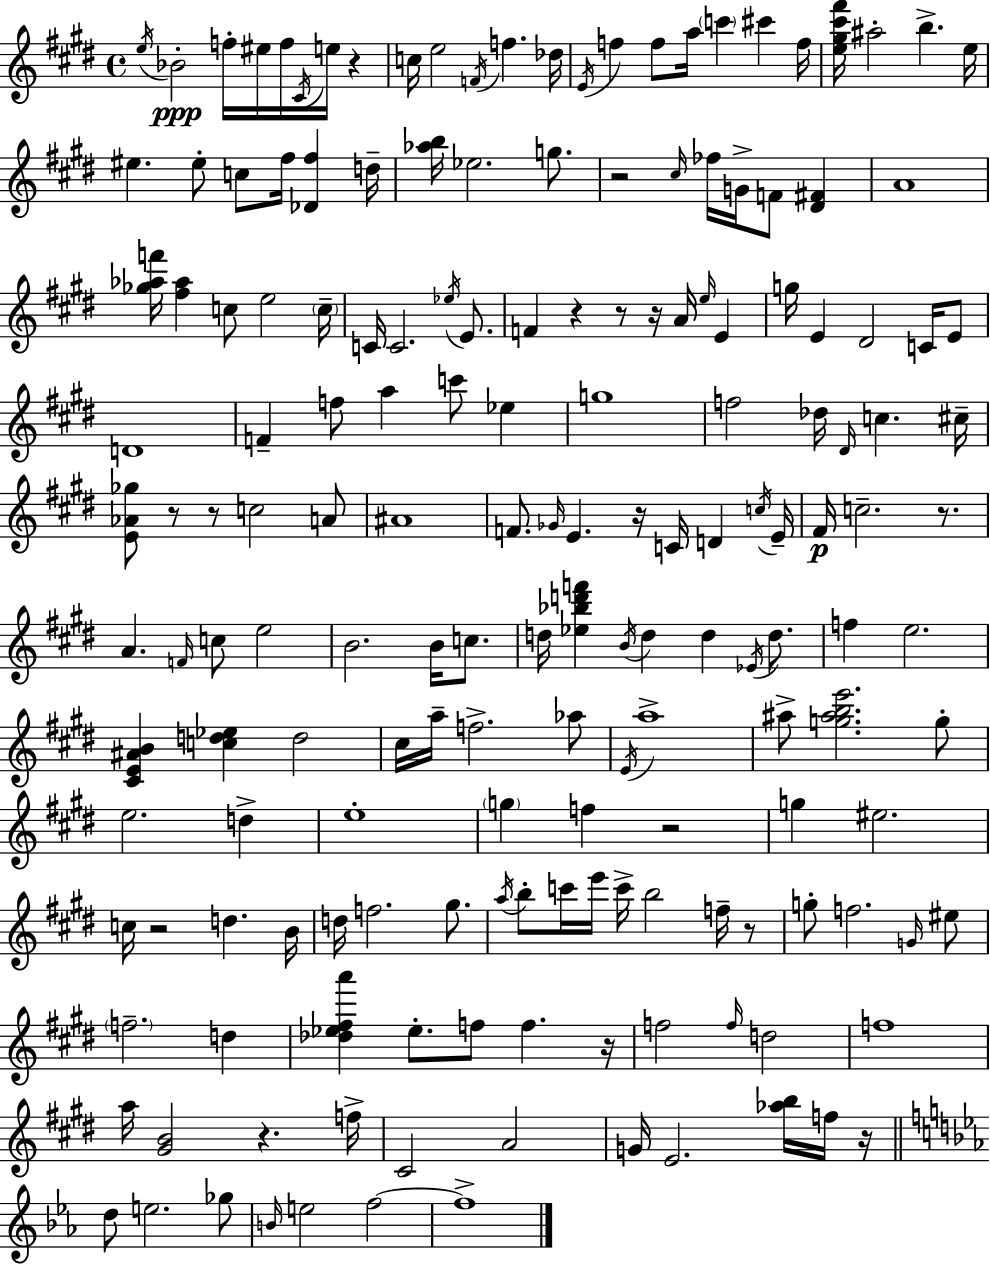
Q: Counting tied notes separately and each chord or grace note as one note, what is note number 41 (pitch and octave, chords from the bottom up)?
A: C5